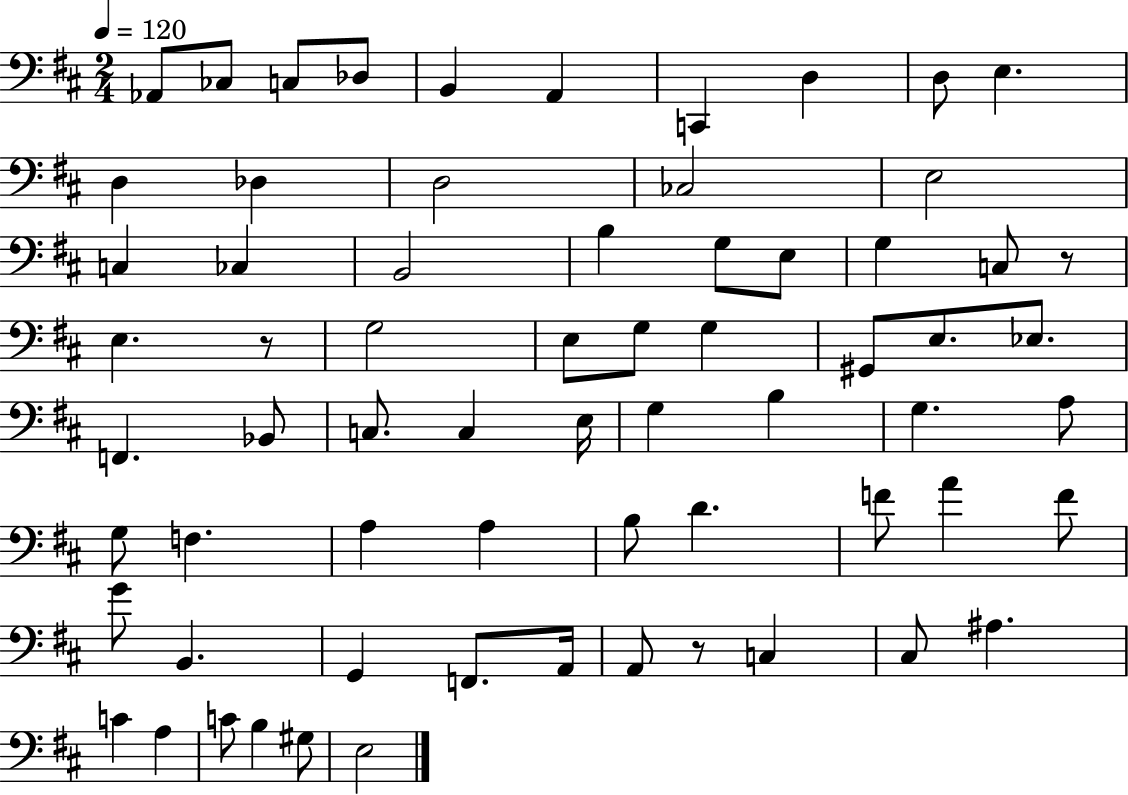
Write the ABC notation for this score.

X:1
T:
M:2/4
L:1/8
Q:1/4=120
K:D clef=bass
_A,, _C, =C, _D, | B,,2 A,,2 | =C,,2 D,2 | D, E,3 |
D,2 _D,2 | D,4 | _C,4 | E,4 |
=C,2 _C,2 | B,,4 | B,2 G, E, | G,2 =C, z |
E,3 z | G,4 | E, G, G,2 | ^G,, E,3/2 _E,3/2 |
=F,,3 _B,, | =C,3/2 =C,2 E,/2 | G,2 B,2 | G,3 A, |
G, =F,3 | A,2 A,2 | B, D3 | =F A2 =F |
G B,,3 | G,,2 =F,,3/2 A,,/2 | A,, z =C,2 | C, ^A,3 |
=C2 A,2 | =C B,2 ^G, | E,4 |]